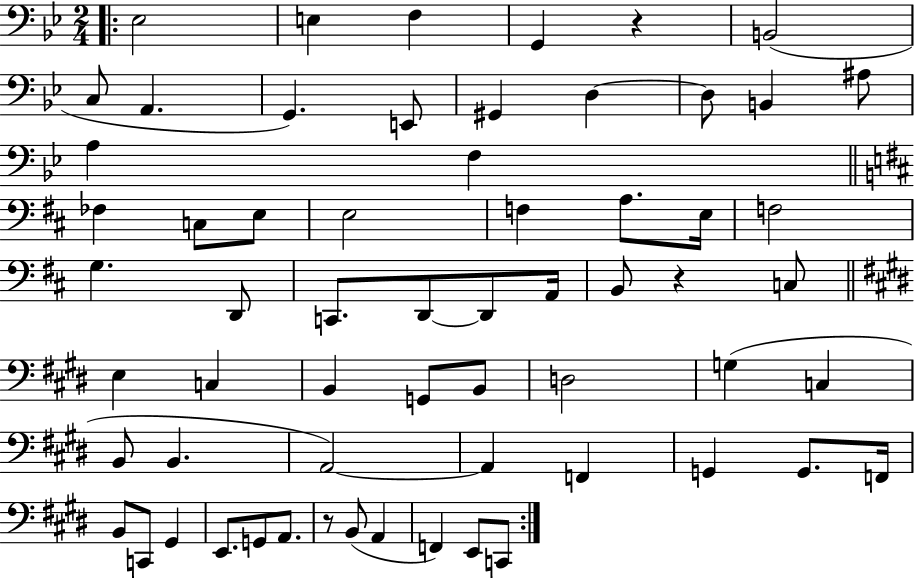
X:1
T:
M:2/4
L:1/8
K:Bb clef=bass
|: E,4 | =E,2 F,2 | G,,2 z2 | (=B,,4 |
C, A,,3 | G,,3) =E,, | ^G,,2 D,2- | D, =B,,2 ^A, |
A,2 F,2 ||
K:D clef=bass
_F,2 =C, E, | E,4 | =F,2 A,3/2 E,/2 | =F,4 |
G,3 D,, | =C,,3/2 D,,- D,, A,,/2 | B,, z2 =C, ||
K:E clef=bass
E,2 =C,2 | B,,2 =G,, B,, | =D,4 | (=G,2 =C,2 |
B,, B,,3 | A,,4-) | A,,2 =F,,2 | =G,,2 =G,,3/2 =F,,/2 |
B,, =C,, G,,2 | E,,3/2 =G,, A,,3/2 | z (B,, A,,2 | =F,,2) E,, =C,, :|